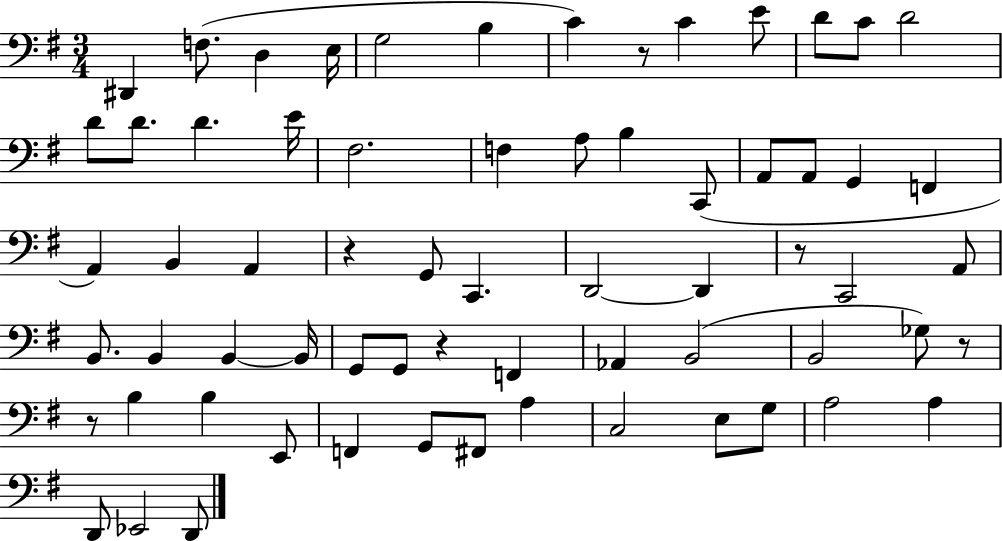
D#2/q F3/e. D3/q E3/s G3/h B3/q C4/q R/e C4/q E4/e D4/e C4/e D4/h D4/e D4/e. D4/q. E4/s F#3/h. F3/q A3/e B3/q C2/e A2/e A2/e G2/q F2/q A2/q B2/q A2/q R/q G2/e C2/q. D2/h D2/q R/e C2/h A2/e B2/e. B2/q B2/q B2/s G2/e G2/e R/q F2/q Ab2/q B2/h B2/h Gb3/e R/e R/e B3/q B3/q E2/e F2/q G2/e F#2/e A3/q C3/h E3/e G3/e A3/h A3/q D2/e Eb2/h D2/e